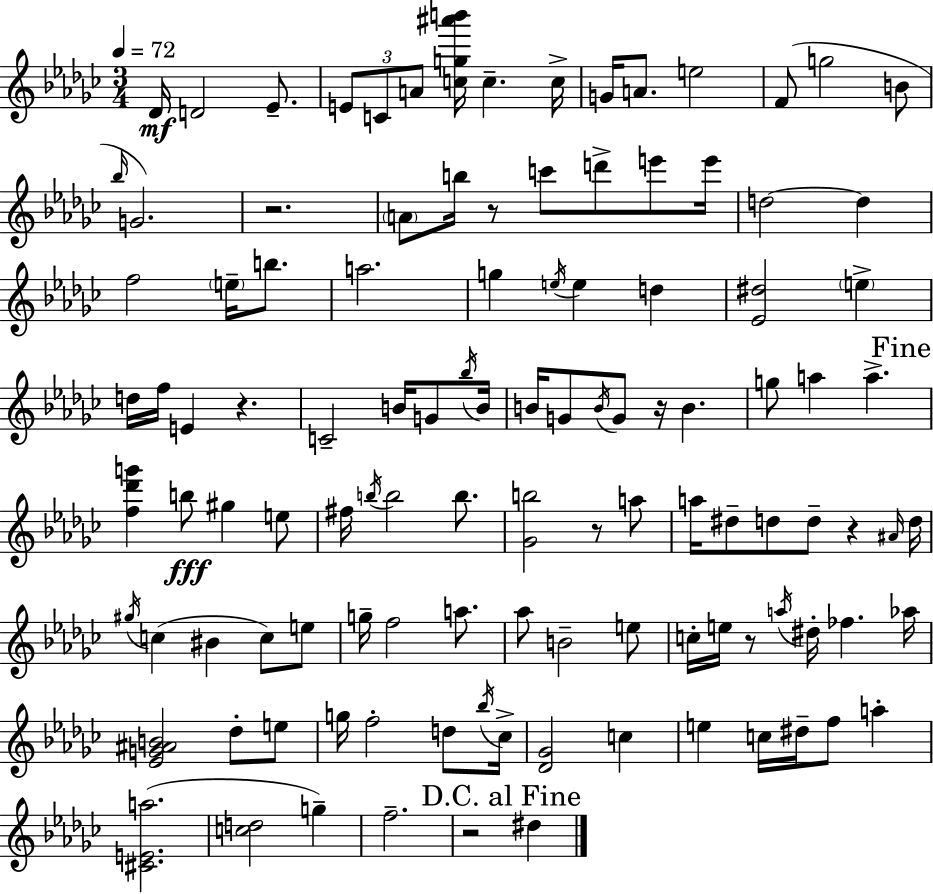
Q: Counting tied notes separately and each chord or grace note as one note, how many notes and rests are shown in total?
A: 112